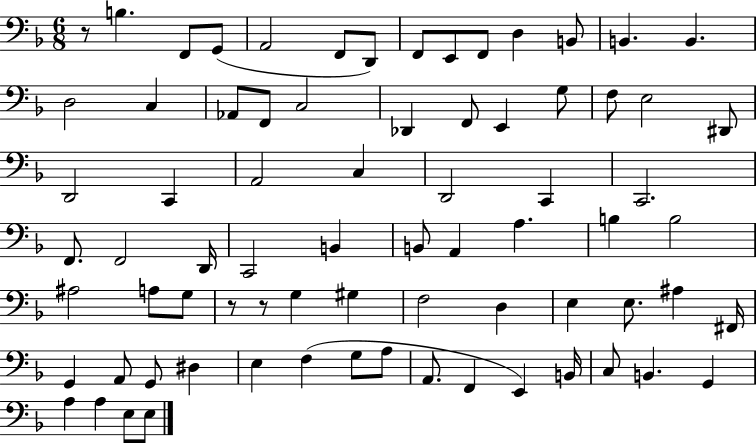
R/e B3/q. F2/e G2/e A2/h F2/e D2/e F2/e E2/e F2/e D3/q B2/e B2/q. B2/q. D3/h C3/q Ab2/e F2/e C3/h Db2/q F2/e E2/q G3/e F3/e E3/h D#2/e D2/h C2/q A2/h C3/q D2/h C2/q C2/h. F2/e. F2/h D2/s C2/h B2/q B2/e A2/q A3/q. B3/q B3/h A#3/h A3/e G3/e R/e R/e G3/q G#3/q F3/h D3/q E3/q E3/e. A#3/q F#2/s G2/q A2/e G2/e D#3/q E3/q F3/q G3/e A3/e A2/e. F2/q E2/q B2/s C3/e B2/q. G2/q A3/q A3/q E3/e E3/e